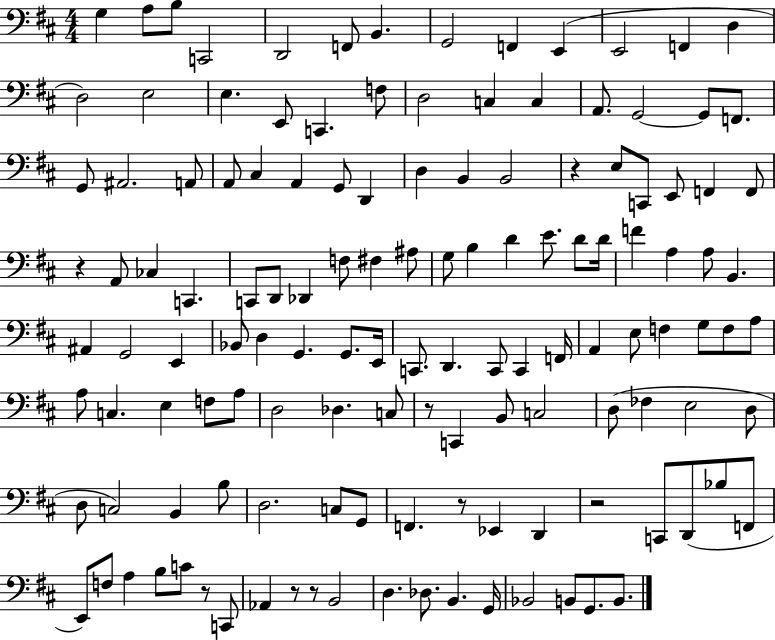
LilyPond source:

{
  \clef bass
  \numericTimeSignature
  \time 4/4
  \key d \major
  g4 a8 b8 c,2 | d,2 f,8 b,4. | g,2 f,4 e,4( | e,2 f,4 d4 | \break d2) e2 | e4. e,8 c,4. f8 | d2 c4 c4 | a,8. g,2~ g,8 f,8. | \break g,8 ais,2. a,8 | a,8 cis4 a,4 g,8 d,4 | d4 b,4 b,2 | r4 e8 c,8 e,8 f,4 f,8 | \break r4 a,8 ces4 c,4. | c,8 d,8 des,4 f8 fis4 ais8 | g8 b4 d'4 e'8. d'8 d'16 | f'4 a4 a8 b,4. | \break ais,4 g,2 e,4 | bes,8 d4 g,4. g,8. e,16 | c,8. d,4. c,8 c,4 f,16 | a,4 e8 f4 g8 f8 a8 | \break a8 c4. e4 f8 a8 | d2 des4. c8 | r8 c,4 b,8 c2 | d8( fes4 e2 d8 | \break d8 c2) b,4 b8 | d2. c8 g,8 | f,4. r8 ees,4 d,4 | r2 c,8 d,8( bes8 f,8 | \break e,8) f8 a4 b8 c'8 r8 c,8 | aes,4 r8 r8 b,2 | d4. des8. b,4. g,16 | bes,2 b,8 g,8. b,8. | \break \bar "|."
}